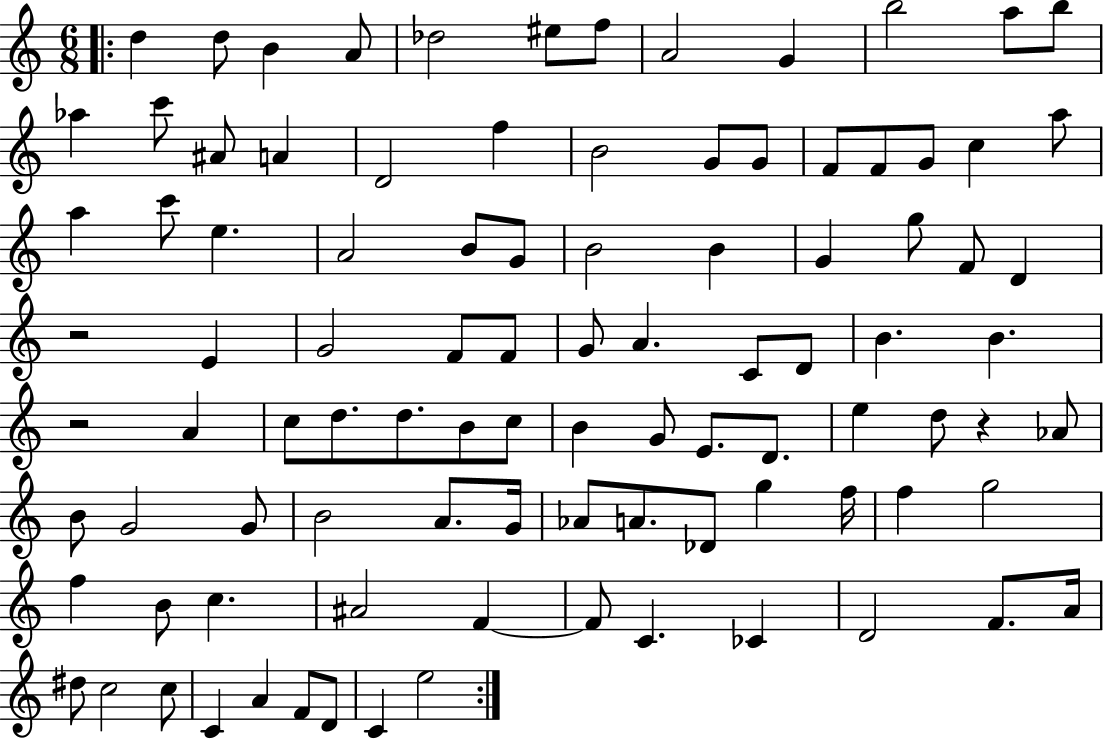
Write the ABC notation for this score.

X:1
T:
M:6/8
L:1/8
K:C
|: d2 d B2 A | _d4 ^e f | A4 G2 | b4 a b |
_a2 c' ^A =A2 | D4 f2 | B4 G G | F F G c2 a |
a2 c' e3 | A4 B G | B4 B2 | G2 g F D2 |
z4 E2 | G4 F F | G A3 C D | B3 B3 |
z4 A2 | c d3/2 d3/2 B c | B2 G E3/2 D3/2 | e2 d z2 _A |
B G4 G | B4 A3/2 G/2 | _A =A3/2 _D g2 f/2 | f2 g4 |
f2 B c3 | ^A4 F2- | F C3 _C2 | D4 F3/2 A/2 |
^d c4 c | C2 A2 F D | C2 e4 :|